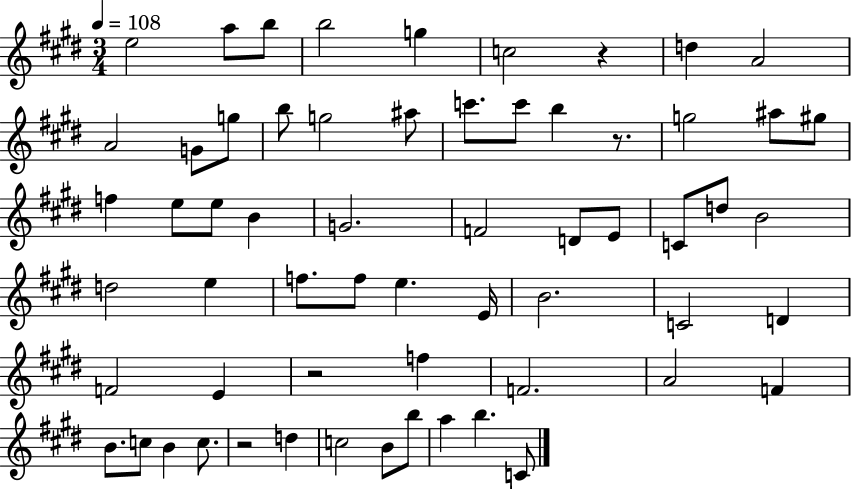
X:1
T:
M:3/4
L:1/8
Q:1/4=108
K:E
e4 a b | b4 =g2 | =c4 z2 | =d2 A4 |
A4 =G =g | b =g4 ^a | =c'3/2 =c' b2 z3/2 | =g4 ^a ^g |
=f2 e e B2 | =G6 | =F4 =D E | =C =d B4 |
=d4 e2 | =f3/2 =f e3 E/2 | B6 | =C4 =D2 |
=F4 E2 | z4 =f2 | =F6 | A4 =F2 |
B3/2 =c B2 =c3/2 | z4 =d2 | =c4 B b | a2 b3 =C |]